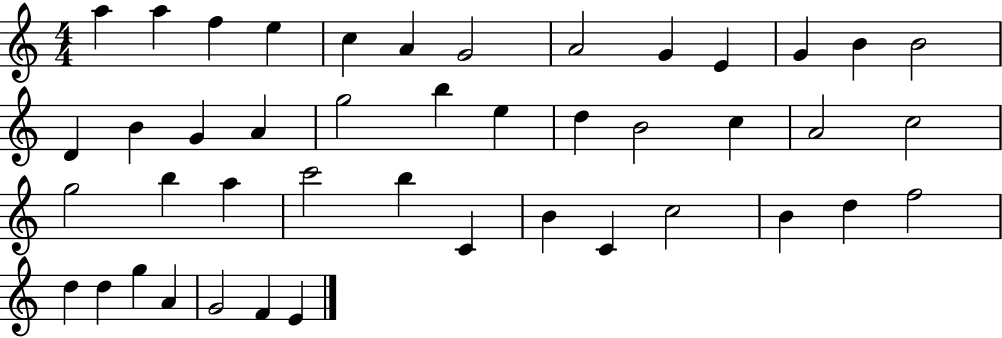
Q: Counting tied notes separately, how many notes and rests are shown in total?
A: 44